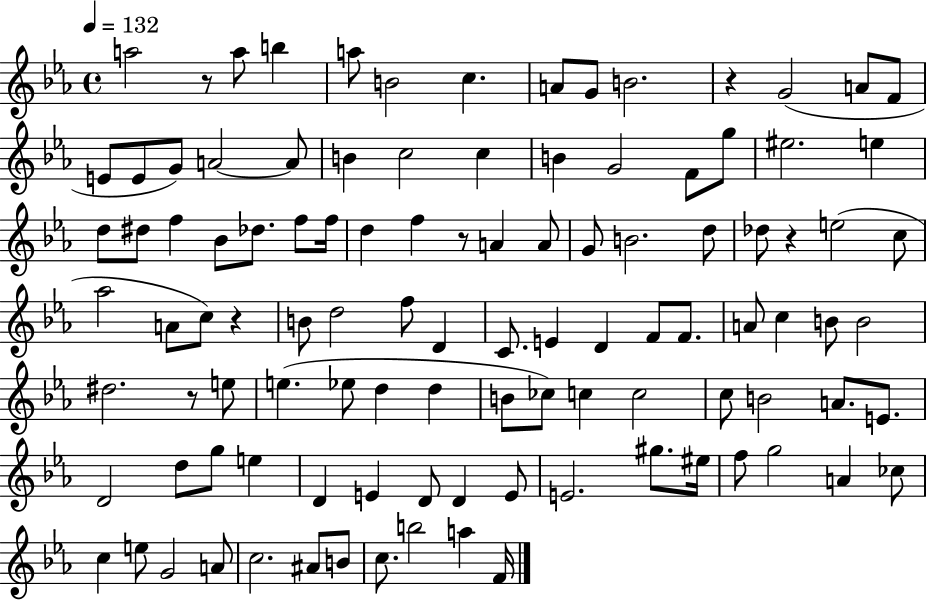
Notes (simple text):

A5/h R/e A5/e B5/q A5/e B4/h C5/q. A4/e G4/e B4/h. R/q G4/h A4/e F4/e E4/e E4/e G4/e A4/h A4/e B4/q C5/h C5/q B4/q G4/h F4/e G5/e E#5/h. E5/q D5/e D#5/e F5/q Bb4/e Db5/e. F5/e F5/s D5/q F5/q R/e A4/q A4/e G4/e B4/h. D5/e Db5/e R/q E5/h C5/e Ab5/h A4/e C5/e R/q B4/e D5/h F5/e D4/q C4/e. E4/q D4/q F4/e F4/e. A4/e C5/q B4/e B4/h D#5/h. R/e E5/e E5/q. Eb5/e D5/q D5/q B4/e Cb5/e C5/q C5/h C5/e B4/h A4/e. E4/e. D4/h D5/e G5/e E5/q D4/q E4/q D4/e D4/q E4/e E4/h. G#5/e. E#5/s F5/e G5/h A4/q Cb5/e C5/q E5/e G4/h A4/e C5/h. A#4/e B4/e C5/e. B5/h A5/q F4/s